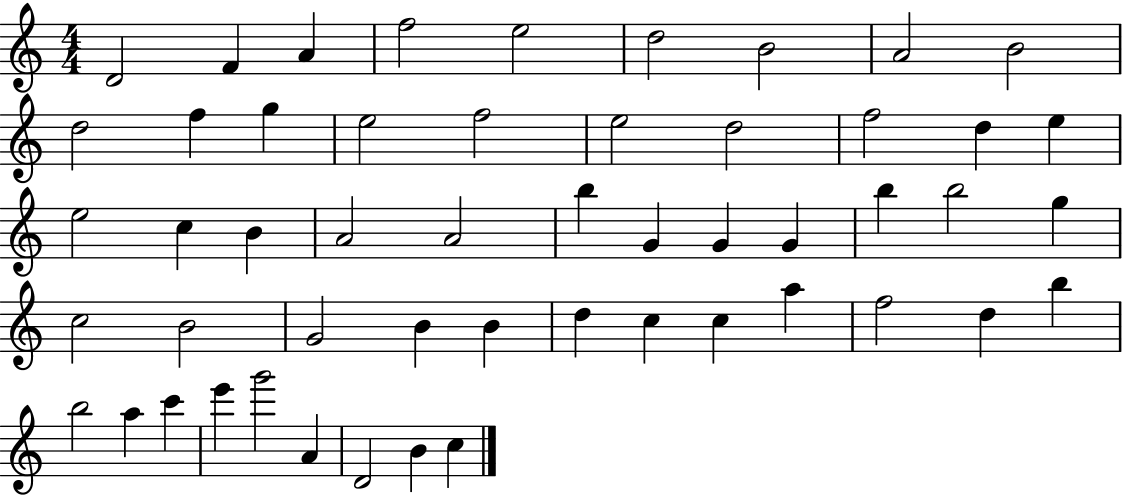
X:1
T:
M:4/4
L:1/8
K:C
D4 F2 A2 | f4 e4 | d4 B4 | A4 B4 |
d4 f2 g2 | e4 f4 | e4 d4 | f4 d2 e2 |
e4 c2 B2 | A4 A4 | b2 G2 G2 G2 | b2 b4 g2 |
c4 B4 | G4 B2 B2 | d2 c2 c2 a2 | f4 d2 b2 |
b4 a2 c'2 | e'2 g'4 A2 | D4 B2 c2 |]